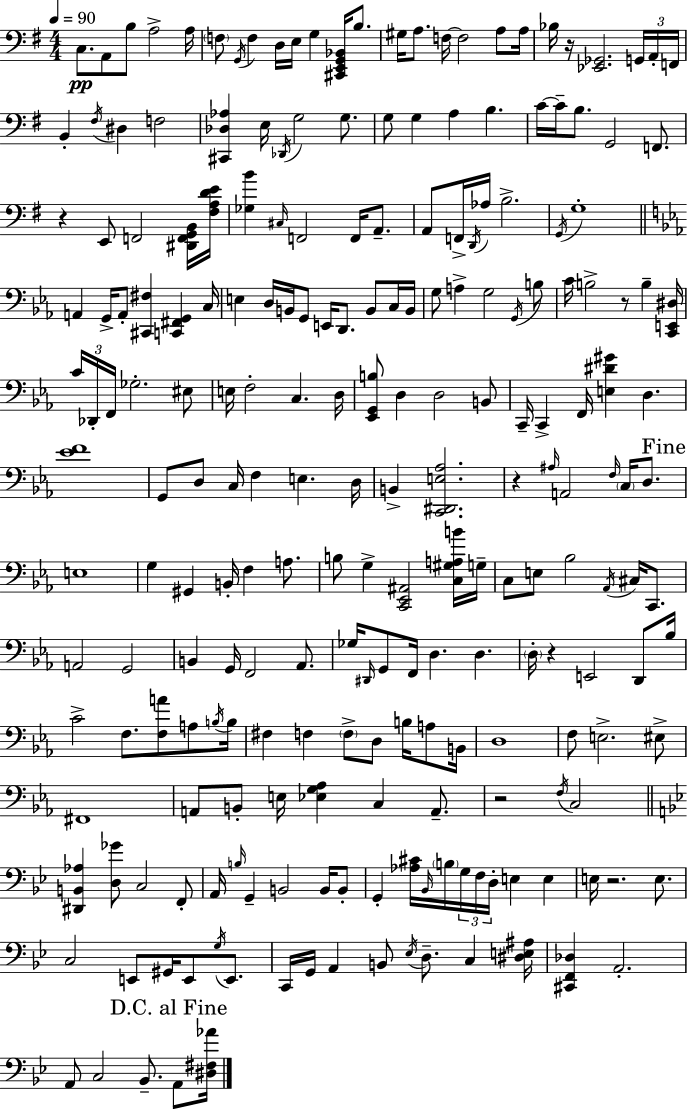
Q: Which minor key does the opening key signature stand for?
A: E minor